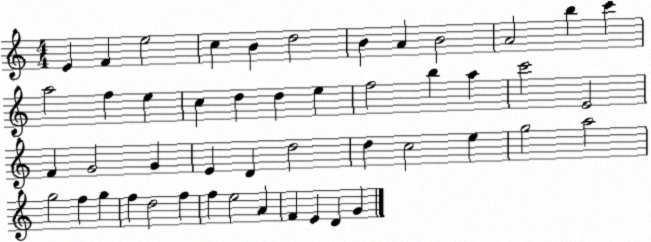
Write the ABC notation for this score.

X:1
T:
M:4/4
L:1/8
K:C
E2 F2 e4 | c2 B2 d4 | B2 A2 B4 | A4 b2 c'2 |
a4 f2 e2 | c2 d2 d2 e2 | f4 b2 a2 | c'4 E4 |
F2 G4 G2 | E2 D2 d4 | d2 c4 e2 | g4 a4 |
g4 f2 g2 | f2 d4 f2 | f2 e4 A2 | F2 E2 D2 G2 |]